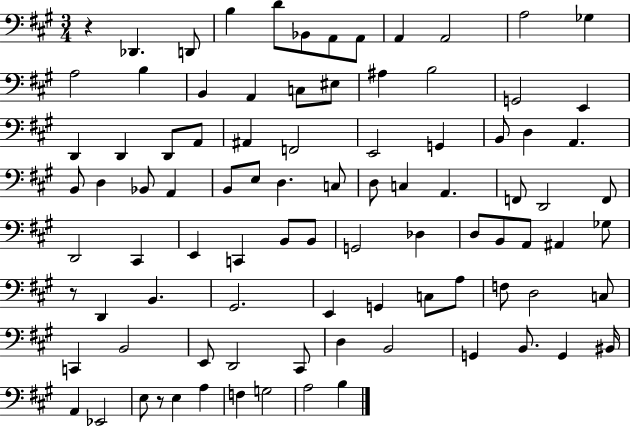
R/q Db2/q. D2/e B3/q D4/e Bb2/e A2/e A2/e A2/q A2/h A3/h Gb3/q A3/h B3/q B2/q A2/q C3/e E#3/e A#3/q B3/h G2/h E2/q D2/q D2/q D2/e A2/e A#2/q F2/h E2/h G2/q B2/e D3/q A2/q. B2/e D3/q Bb2/e A2/q B2/e E3/e D3/q. C3/e D3/e C3/q A2/q. F2/e D2/h F2/e D2/h C#2/q E2/q C2/q B2/e B2/e G2/h Db3/q D3/e B2/e A2/e A#2/q Gb3/e R/e D2/q B2/q. G#2/h. E2/q G2/q C3/e A3/e F3/e D3/h C3/e C2/q B2/h E2/e D2/h C#2/e D3/q B2/h G2/q B2/e. G2/q B#2/s A2/q Eb2/h E3/e R/e E3/q A3/q F3/q G3/h A3/h B3/q